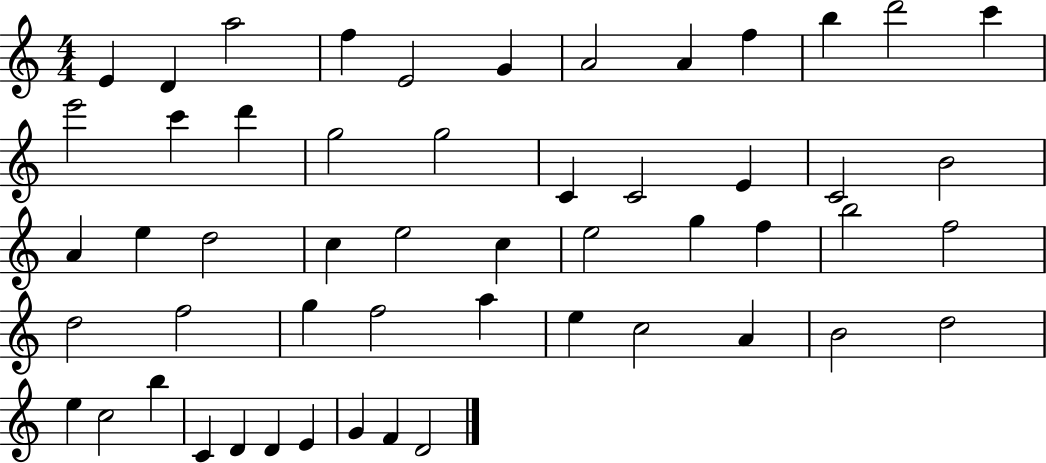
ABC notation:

X:1
T:
M:4/4
L:1/8
K:C
E2 D2 a4 | f2 E4 G2 | A4 A2 f2 | b2 d'4 c'2 |
e'4 c'2 d'2 | g4 g4 | C2 C4 E2 | C4 B4 |
A2 e2 d4 | c2 e4 c2 | e4 g2 f2 | b4 f4 |
d4 f4 | g2 f4 a2 | e2 c4 A2 | B4 d4 |
e2 c4 b2 | C2 D2 D2 E2 | G2 F2 D4 |]